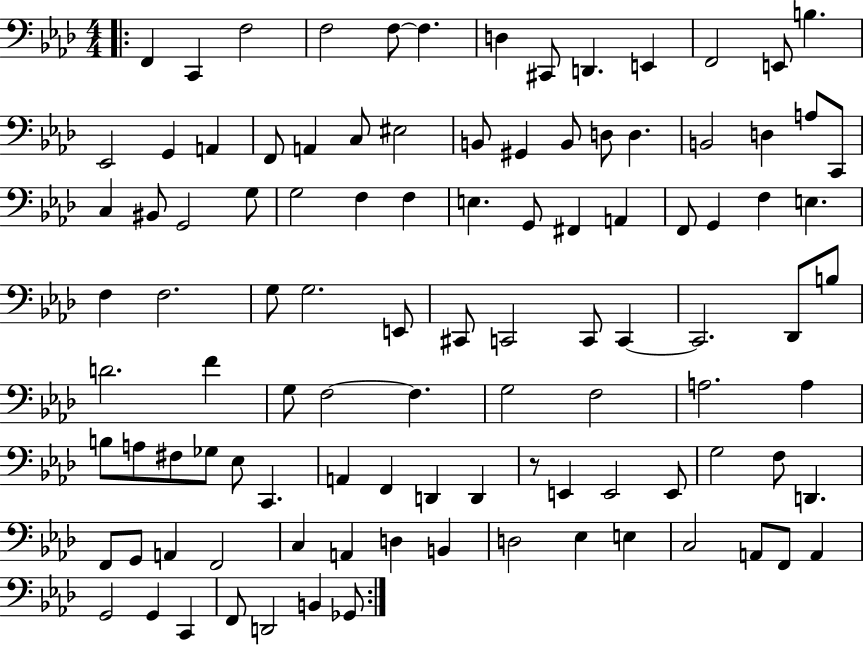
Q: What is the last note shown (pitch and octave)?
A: Gb2